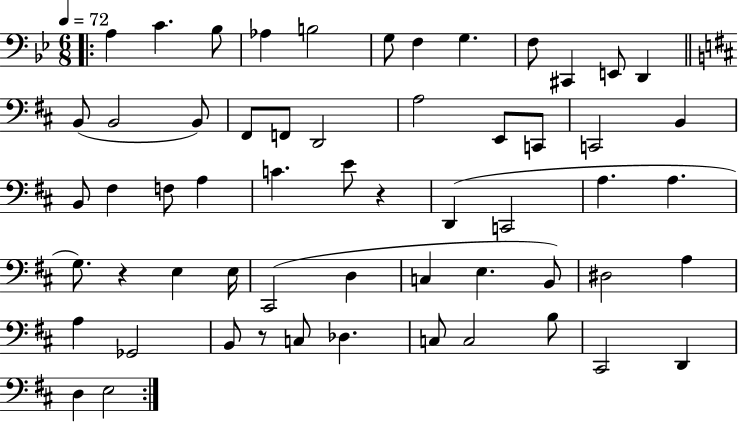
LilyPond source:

{
  \clef bass
  \numericTimeSignature
  \time 6/8
  \key bes \major
  \tempo 4 = 72
  \repeat volta 2 { \bar ".|:" a4 c'4. bes8 | aes4 b2 | g8 f4 g4. | f8 cis,4 e,8 d,4 | \break \bar "||" \break \key d \major b,8( b,2 b,8) | fis,8 f,8 d,2 | a2 e,8 c,8 | c,2 b,4 | \break b,8 fis4 f8 a4 | c'4. e'8 r4 | d,4( c,2 | a4. a4. | \break g8.) r4 e4 e16 | cis,2( d4 | c4 e4. b,8) | dis2 a4 | \break a4 ges,2 | b,8 r8 c8 des4. | c8 c2 b8 | cis,2 d,4 | \break d4 e2 | }
}